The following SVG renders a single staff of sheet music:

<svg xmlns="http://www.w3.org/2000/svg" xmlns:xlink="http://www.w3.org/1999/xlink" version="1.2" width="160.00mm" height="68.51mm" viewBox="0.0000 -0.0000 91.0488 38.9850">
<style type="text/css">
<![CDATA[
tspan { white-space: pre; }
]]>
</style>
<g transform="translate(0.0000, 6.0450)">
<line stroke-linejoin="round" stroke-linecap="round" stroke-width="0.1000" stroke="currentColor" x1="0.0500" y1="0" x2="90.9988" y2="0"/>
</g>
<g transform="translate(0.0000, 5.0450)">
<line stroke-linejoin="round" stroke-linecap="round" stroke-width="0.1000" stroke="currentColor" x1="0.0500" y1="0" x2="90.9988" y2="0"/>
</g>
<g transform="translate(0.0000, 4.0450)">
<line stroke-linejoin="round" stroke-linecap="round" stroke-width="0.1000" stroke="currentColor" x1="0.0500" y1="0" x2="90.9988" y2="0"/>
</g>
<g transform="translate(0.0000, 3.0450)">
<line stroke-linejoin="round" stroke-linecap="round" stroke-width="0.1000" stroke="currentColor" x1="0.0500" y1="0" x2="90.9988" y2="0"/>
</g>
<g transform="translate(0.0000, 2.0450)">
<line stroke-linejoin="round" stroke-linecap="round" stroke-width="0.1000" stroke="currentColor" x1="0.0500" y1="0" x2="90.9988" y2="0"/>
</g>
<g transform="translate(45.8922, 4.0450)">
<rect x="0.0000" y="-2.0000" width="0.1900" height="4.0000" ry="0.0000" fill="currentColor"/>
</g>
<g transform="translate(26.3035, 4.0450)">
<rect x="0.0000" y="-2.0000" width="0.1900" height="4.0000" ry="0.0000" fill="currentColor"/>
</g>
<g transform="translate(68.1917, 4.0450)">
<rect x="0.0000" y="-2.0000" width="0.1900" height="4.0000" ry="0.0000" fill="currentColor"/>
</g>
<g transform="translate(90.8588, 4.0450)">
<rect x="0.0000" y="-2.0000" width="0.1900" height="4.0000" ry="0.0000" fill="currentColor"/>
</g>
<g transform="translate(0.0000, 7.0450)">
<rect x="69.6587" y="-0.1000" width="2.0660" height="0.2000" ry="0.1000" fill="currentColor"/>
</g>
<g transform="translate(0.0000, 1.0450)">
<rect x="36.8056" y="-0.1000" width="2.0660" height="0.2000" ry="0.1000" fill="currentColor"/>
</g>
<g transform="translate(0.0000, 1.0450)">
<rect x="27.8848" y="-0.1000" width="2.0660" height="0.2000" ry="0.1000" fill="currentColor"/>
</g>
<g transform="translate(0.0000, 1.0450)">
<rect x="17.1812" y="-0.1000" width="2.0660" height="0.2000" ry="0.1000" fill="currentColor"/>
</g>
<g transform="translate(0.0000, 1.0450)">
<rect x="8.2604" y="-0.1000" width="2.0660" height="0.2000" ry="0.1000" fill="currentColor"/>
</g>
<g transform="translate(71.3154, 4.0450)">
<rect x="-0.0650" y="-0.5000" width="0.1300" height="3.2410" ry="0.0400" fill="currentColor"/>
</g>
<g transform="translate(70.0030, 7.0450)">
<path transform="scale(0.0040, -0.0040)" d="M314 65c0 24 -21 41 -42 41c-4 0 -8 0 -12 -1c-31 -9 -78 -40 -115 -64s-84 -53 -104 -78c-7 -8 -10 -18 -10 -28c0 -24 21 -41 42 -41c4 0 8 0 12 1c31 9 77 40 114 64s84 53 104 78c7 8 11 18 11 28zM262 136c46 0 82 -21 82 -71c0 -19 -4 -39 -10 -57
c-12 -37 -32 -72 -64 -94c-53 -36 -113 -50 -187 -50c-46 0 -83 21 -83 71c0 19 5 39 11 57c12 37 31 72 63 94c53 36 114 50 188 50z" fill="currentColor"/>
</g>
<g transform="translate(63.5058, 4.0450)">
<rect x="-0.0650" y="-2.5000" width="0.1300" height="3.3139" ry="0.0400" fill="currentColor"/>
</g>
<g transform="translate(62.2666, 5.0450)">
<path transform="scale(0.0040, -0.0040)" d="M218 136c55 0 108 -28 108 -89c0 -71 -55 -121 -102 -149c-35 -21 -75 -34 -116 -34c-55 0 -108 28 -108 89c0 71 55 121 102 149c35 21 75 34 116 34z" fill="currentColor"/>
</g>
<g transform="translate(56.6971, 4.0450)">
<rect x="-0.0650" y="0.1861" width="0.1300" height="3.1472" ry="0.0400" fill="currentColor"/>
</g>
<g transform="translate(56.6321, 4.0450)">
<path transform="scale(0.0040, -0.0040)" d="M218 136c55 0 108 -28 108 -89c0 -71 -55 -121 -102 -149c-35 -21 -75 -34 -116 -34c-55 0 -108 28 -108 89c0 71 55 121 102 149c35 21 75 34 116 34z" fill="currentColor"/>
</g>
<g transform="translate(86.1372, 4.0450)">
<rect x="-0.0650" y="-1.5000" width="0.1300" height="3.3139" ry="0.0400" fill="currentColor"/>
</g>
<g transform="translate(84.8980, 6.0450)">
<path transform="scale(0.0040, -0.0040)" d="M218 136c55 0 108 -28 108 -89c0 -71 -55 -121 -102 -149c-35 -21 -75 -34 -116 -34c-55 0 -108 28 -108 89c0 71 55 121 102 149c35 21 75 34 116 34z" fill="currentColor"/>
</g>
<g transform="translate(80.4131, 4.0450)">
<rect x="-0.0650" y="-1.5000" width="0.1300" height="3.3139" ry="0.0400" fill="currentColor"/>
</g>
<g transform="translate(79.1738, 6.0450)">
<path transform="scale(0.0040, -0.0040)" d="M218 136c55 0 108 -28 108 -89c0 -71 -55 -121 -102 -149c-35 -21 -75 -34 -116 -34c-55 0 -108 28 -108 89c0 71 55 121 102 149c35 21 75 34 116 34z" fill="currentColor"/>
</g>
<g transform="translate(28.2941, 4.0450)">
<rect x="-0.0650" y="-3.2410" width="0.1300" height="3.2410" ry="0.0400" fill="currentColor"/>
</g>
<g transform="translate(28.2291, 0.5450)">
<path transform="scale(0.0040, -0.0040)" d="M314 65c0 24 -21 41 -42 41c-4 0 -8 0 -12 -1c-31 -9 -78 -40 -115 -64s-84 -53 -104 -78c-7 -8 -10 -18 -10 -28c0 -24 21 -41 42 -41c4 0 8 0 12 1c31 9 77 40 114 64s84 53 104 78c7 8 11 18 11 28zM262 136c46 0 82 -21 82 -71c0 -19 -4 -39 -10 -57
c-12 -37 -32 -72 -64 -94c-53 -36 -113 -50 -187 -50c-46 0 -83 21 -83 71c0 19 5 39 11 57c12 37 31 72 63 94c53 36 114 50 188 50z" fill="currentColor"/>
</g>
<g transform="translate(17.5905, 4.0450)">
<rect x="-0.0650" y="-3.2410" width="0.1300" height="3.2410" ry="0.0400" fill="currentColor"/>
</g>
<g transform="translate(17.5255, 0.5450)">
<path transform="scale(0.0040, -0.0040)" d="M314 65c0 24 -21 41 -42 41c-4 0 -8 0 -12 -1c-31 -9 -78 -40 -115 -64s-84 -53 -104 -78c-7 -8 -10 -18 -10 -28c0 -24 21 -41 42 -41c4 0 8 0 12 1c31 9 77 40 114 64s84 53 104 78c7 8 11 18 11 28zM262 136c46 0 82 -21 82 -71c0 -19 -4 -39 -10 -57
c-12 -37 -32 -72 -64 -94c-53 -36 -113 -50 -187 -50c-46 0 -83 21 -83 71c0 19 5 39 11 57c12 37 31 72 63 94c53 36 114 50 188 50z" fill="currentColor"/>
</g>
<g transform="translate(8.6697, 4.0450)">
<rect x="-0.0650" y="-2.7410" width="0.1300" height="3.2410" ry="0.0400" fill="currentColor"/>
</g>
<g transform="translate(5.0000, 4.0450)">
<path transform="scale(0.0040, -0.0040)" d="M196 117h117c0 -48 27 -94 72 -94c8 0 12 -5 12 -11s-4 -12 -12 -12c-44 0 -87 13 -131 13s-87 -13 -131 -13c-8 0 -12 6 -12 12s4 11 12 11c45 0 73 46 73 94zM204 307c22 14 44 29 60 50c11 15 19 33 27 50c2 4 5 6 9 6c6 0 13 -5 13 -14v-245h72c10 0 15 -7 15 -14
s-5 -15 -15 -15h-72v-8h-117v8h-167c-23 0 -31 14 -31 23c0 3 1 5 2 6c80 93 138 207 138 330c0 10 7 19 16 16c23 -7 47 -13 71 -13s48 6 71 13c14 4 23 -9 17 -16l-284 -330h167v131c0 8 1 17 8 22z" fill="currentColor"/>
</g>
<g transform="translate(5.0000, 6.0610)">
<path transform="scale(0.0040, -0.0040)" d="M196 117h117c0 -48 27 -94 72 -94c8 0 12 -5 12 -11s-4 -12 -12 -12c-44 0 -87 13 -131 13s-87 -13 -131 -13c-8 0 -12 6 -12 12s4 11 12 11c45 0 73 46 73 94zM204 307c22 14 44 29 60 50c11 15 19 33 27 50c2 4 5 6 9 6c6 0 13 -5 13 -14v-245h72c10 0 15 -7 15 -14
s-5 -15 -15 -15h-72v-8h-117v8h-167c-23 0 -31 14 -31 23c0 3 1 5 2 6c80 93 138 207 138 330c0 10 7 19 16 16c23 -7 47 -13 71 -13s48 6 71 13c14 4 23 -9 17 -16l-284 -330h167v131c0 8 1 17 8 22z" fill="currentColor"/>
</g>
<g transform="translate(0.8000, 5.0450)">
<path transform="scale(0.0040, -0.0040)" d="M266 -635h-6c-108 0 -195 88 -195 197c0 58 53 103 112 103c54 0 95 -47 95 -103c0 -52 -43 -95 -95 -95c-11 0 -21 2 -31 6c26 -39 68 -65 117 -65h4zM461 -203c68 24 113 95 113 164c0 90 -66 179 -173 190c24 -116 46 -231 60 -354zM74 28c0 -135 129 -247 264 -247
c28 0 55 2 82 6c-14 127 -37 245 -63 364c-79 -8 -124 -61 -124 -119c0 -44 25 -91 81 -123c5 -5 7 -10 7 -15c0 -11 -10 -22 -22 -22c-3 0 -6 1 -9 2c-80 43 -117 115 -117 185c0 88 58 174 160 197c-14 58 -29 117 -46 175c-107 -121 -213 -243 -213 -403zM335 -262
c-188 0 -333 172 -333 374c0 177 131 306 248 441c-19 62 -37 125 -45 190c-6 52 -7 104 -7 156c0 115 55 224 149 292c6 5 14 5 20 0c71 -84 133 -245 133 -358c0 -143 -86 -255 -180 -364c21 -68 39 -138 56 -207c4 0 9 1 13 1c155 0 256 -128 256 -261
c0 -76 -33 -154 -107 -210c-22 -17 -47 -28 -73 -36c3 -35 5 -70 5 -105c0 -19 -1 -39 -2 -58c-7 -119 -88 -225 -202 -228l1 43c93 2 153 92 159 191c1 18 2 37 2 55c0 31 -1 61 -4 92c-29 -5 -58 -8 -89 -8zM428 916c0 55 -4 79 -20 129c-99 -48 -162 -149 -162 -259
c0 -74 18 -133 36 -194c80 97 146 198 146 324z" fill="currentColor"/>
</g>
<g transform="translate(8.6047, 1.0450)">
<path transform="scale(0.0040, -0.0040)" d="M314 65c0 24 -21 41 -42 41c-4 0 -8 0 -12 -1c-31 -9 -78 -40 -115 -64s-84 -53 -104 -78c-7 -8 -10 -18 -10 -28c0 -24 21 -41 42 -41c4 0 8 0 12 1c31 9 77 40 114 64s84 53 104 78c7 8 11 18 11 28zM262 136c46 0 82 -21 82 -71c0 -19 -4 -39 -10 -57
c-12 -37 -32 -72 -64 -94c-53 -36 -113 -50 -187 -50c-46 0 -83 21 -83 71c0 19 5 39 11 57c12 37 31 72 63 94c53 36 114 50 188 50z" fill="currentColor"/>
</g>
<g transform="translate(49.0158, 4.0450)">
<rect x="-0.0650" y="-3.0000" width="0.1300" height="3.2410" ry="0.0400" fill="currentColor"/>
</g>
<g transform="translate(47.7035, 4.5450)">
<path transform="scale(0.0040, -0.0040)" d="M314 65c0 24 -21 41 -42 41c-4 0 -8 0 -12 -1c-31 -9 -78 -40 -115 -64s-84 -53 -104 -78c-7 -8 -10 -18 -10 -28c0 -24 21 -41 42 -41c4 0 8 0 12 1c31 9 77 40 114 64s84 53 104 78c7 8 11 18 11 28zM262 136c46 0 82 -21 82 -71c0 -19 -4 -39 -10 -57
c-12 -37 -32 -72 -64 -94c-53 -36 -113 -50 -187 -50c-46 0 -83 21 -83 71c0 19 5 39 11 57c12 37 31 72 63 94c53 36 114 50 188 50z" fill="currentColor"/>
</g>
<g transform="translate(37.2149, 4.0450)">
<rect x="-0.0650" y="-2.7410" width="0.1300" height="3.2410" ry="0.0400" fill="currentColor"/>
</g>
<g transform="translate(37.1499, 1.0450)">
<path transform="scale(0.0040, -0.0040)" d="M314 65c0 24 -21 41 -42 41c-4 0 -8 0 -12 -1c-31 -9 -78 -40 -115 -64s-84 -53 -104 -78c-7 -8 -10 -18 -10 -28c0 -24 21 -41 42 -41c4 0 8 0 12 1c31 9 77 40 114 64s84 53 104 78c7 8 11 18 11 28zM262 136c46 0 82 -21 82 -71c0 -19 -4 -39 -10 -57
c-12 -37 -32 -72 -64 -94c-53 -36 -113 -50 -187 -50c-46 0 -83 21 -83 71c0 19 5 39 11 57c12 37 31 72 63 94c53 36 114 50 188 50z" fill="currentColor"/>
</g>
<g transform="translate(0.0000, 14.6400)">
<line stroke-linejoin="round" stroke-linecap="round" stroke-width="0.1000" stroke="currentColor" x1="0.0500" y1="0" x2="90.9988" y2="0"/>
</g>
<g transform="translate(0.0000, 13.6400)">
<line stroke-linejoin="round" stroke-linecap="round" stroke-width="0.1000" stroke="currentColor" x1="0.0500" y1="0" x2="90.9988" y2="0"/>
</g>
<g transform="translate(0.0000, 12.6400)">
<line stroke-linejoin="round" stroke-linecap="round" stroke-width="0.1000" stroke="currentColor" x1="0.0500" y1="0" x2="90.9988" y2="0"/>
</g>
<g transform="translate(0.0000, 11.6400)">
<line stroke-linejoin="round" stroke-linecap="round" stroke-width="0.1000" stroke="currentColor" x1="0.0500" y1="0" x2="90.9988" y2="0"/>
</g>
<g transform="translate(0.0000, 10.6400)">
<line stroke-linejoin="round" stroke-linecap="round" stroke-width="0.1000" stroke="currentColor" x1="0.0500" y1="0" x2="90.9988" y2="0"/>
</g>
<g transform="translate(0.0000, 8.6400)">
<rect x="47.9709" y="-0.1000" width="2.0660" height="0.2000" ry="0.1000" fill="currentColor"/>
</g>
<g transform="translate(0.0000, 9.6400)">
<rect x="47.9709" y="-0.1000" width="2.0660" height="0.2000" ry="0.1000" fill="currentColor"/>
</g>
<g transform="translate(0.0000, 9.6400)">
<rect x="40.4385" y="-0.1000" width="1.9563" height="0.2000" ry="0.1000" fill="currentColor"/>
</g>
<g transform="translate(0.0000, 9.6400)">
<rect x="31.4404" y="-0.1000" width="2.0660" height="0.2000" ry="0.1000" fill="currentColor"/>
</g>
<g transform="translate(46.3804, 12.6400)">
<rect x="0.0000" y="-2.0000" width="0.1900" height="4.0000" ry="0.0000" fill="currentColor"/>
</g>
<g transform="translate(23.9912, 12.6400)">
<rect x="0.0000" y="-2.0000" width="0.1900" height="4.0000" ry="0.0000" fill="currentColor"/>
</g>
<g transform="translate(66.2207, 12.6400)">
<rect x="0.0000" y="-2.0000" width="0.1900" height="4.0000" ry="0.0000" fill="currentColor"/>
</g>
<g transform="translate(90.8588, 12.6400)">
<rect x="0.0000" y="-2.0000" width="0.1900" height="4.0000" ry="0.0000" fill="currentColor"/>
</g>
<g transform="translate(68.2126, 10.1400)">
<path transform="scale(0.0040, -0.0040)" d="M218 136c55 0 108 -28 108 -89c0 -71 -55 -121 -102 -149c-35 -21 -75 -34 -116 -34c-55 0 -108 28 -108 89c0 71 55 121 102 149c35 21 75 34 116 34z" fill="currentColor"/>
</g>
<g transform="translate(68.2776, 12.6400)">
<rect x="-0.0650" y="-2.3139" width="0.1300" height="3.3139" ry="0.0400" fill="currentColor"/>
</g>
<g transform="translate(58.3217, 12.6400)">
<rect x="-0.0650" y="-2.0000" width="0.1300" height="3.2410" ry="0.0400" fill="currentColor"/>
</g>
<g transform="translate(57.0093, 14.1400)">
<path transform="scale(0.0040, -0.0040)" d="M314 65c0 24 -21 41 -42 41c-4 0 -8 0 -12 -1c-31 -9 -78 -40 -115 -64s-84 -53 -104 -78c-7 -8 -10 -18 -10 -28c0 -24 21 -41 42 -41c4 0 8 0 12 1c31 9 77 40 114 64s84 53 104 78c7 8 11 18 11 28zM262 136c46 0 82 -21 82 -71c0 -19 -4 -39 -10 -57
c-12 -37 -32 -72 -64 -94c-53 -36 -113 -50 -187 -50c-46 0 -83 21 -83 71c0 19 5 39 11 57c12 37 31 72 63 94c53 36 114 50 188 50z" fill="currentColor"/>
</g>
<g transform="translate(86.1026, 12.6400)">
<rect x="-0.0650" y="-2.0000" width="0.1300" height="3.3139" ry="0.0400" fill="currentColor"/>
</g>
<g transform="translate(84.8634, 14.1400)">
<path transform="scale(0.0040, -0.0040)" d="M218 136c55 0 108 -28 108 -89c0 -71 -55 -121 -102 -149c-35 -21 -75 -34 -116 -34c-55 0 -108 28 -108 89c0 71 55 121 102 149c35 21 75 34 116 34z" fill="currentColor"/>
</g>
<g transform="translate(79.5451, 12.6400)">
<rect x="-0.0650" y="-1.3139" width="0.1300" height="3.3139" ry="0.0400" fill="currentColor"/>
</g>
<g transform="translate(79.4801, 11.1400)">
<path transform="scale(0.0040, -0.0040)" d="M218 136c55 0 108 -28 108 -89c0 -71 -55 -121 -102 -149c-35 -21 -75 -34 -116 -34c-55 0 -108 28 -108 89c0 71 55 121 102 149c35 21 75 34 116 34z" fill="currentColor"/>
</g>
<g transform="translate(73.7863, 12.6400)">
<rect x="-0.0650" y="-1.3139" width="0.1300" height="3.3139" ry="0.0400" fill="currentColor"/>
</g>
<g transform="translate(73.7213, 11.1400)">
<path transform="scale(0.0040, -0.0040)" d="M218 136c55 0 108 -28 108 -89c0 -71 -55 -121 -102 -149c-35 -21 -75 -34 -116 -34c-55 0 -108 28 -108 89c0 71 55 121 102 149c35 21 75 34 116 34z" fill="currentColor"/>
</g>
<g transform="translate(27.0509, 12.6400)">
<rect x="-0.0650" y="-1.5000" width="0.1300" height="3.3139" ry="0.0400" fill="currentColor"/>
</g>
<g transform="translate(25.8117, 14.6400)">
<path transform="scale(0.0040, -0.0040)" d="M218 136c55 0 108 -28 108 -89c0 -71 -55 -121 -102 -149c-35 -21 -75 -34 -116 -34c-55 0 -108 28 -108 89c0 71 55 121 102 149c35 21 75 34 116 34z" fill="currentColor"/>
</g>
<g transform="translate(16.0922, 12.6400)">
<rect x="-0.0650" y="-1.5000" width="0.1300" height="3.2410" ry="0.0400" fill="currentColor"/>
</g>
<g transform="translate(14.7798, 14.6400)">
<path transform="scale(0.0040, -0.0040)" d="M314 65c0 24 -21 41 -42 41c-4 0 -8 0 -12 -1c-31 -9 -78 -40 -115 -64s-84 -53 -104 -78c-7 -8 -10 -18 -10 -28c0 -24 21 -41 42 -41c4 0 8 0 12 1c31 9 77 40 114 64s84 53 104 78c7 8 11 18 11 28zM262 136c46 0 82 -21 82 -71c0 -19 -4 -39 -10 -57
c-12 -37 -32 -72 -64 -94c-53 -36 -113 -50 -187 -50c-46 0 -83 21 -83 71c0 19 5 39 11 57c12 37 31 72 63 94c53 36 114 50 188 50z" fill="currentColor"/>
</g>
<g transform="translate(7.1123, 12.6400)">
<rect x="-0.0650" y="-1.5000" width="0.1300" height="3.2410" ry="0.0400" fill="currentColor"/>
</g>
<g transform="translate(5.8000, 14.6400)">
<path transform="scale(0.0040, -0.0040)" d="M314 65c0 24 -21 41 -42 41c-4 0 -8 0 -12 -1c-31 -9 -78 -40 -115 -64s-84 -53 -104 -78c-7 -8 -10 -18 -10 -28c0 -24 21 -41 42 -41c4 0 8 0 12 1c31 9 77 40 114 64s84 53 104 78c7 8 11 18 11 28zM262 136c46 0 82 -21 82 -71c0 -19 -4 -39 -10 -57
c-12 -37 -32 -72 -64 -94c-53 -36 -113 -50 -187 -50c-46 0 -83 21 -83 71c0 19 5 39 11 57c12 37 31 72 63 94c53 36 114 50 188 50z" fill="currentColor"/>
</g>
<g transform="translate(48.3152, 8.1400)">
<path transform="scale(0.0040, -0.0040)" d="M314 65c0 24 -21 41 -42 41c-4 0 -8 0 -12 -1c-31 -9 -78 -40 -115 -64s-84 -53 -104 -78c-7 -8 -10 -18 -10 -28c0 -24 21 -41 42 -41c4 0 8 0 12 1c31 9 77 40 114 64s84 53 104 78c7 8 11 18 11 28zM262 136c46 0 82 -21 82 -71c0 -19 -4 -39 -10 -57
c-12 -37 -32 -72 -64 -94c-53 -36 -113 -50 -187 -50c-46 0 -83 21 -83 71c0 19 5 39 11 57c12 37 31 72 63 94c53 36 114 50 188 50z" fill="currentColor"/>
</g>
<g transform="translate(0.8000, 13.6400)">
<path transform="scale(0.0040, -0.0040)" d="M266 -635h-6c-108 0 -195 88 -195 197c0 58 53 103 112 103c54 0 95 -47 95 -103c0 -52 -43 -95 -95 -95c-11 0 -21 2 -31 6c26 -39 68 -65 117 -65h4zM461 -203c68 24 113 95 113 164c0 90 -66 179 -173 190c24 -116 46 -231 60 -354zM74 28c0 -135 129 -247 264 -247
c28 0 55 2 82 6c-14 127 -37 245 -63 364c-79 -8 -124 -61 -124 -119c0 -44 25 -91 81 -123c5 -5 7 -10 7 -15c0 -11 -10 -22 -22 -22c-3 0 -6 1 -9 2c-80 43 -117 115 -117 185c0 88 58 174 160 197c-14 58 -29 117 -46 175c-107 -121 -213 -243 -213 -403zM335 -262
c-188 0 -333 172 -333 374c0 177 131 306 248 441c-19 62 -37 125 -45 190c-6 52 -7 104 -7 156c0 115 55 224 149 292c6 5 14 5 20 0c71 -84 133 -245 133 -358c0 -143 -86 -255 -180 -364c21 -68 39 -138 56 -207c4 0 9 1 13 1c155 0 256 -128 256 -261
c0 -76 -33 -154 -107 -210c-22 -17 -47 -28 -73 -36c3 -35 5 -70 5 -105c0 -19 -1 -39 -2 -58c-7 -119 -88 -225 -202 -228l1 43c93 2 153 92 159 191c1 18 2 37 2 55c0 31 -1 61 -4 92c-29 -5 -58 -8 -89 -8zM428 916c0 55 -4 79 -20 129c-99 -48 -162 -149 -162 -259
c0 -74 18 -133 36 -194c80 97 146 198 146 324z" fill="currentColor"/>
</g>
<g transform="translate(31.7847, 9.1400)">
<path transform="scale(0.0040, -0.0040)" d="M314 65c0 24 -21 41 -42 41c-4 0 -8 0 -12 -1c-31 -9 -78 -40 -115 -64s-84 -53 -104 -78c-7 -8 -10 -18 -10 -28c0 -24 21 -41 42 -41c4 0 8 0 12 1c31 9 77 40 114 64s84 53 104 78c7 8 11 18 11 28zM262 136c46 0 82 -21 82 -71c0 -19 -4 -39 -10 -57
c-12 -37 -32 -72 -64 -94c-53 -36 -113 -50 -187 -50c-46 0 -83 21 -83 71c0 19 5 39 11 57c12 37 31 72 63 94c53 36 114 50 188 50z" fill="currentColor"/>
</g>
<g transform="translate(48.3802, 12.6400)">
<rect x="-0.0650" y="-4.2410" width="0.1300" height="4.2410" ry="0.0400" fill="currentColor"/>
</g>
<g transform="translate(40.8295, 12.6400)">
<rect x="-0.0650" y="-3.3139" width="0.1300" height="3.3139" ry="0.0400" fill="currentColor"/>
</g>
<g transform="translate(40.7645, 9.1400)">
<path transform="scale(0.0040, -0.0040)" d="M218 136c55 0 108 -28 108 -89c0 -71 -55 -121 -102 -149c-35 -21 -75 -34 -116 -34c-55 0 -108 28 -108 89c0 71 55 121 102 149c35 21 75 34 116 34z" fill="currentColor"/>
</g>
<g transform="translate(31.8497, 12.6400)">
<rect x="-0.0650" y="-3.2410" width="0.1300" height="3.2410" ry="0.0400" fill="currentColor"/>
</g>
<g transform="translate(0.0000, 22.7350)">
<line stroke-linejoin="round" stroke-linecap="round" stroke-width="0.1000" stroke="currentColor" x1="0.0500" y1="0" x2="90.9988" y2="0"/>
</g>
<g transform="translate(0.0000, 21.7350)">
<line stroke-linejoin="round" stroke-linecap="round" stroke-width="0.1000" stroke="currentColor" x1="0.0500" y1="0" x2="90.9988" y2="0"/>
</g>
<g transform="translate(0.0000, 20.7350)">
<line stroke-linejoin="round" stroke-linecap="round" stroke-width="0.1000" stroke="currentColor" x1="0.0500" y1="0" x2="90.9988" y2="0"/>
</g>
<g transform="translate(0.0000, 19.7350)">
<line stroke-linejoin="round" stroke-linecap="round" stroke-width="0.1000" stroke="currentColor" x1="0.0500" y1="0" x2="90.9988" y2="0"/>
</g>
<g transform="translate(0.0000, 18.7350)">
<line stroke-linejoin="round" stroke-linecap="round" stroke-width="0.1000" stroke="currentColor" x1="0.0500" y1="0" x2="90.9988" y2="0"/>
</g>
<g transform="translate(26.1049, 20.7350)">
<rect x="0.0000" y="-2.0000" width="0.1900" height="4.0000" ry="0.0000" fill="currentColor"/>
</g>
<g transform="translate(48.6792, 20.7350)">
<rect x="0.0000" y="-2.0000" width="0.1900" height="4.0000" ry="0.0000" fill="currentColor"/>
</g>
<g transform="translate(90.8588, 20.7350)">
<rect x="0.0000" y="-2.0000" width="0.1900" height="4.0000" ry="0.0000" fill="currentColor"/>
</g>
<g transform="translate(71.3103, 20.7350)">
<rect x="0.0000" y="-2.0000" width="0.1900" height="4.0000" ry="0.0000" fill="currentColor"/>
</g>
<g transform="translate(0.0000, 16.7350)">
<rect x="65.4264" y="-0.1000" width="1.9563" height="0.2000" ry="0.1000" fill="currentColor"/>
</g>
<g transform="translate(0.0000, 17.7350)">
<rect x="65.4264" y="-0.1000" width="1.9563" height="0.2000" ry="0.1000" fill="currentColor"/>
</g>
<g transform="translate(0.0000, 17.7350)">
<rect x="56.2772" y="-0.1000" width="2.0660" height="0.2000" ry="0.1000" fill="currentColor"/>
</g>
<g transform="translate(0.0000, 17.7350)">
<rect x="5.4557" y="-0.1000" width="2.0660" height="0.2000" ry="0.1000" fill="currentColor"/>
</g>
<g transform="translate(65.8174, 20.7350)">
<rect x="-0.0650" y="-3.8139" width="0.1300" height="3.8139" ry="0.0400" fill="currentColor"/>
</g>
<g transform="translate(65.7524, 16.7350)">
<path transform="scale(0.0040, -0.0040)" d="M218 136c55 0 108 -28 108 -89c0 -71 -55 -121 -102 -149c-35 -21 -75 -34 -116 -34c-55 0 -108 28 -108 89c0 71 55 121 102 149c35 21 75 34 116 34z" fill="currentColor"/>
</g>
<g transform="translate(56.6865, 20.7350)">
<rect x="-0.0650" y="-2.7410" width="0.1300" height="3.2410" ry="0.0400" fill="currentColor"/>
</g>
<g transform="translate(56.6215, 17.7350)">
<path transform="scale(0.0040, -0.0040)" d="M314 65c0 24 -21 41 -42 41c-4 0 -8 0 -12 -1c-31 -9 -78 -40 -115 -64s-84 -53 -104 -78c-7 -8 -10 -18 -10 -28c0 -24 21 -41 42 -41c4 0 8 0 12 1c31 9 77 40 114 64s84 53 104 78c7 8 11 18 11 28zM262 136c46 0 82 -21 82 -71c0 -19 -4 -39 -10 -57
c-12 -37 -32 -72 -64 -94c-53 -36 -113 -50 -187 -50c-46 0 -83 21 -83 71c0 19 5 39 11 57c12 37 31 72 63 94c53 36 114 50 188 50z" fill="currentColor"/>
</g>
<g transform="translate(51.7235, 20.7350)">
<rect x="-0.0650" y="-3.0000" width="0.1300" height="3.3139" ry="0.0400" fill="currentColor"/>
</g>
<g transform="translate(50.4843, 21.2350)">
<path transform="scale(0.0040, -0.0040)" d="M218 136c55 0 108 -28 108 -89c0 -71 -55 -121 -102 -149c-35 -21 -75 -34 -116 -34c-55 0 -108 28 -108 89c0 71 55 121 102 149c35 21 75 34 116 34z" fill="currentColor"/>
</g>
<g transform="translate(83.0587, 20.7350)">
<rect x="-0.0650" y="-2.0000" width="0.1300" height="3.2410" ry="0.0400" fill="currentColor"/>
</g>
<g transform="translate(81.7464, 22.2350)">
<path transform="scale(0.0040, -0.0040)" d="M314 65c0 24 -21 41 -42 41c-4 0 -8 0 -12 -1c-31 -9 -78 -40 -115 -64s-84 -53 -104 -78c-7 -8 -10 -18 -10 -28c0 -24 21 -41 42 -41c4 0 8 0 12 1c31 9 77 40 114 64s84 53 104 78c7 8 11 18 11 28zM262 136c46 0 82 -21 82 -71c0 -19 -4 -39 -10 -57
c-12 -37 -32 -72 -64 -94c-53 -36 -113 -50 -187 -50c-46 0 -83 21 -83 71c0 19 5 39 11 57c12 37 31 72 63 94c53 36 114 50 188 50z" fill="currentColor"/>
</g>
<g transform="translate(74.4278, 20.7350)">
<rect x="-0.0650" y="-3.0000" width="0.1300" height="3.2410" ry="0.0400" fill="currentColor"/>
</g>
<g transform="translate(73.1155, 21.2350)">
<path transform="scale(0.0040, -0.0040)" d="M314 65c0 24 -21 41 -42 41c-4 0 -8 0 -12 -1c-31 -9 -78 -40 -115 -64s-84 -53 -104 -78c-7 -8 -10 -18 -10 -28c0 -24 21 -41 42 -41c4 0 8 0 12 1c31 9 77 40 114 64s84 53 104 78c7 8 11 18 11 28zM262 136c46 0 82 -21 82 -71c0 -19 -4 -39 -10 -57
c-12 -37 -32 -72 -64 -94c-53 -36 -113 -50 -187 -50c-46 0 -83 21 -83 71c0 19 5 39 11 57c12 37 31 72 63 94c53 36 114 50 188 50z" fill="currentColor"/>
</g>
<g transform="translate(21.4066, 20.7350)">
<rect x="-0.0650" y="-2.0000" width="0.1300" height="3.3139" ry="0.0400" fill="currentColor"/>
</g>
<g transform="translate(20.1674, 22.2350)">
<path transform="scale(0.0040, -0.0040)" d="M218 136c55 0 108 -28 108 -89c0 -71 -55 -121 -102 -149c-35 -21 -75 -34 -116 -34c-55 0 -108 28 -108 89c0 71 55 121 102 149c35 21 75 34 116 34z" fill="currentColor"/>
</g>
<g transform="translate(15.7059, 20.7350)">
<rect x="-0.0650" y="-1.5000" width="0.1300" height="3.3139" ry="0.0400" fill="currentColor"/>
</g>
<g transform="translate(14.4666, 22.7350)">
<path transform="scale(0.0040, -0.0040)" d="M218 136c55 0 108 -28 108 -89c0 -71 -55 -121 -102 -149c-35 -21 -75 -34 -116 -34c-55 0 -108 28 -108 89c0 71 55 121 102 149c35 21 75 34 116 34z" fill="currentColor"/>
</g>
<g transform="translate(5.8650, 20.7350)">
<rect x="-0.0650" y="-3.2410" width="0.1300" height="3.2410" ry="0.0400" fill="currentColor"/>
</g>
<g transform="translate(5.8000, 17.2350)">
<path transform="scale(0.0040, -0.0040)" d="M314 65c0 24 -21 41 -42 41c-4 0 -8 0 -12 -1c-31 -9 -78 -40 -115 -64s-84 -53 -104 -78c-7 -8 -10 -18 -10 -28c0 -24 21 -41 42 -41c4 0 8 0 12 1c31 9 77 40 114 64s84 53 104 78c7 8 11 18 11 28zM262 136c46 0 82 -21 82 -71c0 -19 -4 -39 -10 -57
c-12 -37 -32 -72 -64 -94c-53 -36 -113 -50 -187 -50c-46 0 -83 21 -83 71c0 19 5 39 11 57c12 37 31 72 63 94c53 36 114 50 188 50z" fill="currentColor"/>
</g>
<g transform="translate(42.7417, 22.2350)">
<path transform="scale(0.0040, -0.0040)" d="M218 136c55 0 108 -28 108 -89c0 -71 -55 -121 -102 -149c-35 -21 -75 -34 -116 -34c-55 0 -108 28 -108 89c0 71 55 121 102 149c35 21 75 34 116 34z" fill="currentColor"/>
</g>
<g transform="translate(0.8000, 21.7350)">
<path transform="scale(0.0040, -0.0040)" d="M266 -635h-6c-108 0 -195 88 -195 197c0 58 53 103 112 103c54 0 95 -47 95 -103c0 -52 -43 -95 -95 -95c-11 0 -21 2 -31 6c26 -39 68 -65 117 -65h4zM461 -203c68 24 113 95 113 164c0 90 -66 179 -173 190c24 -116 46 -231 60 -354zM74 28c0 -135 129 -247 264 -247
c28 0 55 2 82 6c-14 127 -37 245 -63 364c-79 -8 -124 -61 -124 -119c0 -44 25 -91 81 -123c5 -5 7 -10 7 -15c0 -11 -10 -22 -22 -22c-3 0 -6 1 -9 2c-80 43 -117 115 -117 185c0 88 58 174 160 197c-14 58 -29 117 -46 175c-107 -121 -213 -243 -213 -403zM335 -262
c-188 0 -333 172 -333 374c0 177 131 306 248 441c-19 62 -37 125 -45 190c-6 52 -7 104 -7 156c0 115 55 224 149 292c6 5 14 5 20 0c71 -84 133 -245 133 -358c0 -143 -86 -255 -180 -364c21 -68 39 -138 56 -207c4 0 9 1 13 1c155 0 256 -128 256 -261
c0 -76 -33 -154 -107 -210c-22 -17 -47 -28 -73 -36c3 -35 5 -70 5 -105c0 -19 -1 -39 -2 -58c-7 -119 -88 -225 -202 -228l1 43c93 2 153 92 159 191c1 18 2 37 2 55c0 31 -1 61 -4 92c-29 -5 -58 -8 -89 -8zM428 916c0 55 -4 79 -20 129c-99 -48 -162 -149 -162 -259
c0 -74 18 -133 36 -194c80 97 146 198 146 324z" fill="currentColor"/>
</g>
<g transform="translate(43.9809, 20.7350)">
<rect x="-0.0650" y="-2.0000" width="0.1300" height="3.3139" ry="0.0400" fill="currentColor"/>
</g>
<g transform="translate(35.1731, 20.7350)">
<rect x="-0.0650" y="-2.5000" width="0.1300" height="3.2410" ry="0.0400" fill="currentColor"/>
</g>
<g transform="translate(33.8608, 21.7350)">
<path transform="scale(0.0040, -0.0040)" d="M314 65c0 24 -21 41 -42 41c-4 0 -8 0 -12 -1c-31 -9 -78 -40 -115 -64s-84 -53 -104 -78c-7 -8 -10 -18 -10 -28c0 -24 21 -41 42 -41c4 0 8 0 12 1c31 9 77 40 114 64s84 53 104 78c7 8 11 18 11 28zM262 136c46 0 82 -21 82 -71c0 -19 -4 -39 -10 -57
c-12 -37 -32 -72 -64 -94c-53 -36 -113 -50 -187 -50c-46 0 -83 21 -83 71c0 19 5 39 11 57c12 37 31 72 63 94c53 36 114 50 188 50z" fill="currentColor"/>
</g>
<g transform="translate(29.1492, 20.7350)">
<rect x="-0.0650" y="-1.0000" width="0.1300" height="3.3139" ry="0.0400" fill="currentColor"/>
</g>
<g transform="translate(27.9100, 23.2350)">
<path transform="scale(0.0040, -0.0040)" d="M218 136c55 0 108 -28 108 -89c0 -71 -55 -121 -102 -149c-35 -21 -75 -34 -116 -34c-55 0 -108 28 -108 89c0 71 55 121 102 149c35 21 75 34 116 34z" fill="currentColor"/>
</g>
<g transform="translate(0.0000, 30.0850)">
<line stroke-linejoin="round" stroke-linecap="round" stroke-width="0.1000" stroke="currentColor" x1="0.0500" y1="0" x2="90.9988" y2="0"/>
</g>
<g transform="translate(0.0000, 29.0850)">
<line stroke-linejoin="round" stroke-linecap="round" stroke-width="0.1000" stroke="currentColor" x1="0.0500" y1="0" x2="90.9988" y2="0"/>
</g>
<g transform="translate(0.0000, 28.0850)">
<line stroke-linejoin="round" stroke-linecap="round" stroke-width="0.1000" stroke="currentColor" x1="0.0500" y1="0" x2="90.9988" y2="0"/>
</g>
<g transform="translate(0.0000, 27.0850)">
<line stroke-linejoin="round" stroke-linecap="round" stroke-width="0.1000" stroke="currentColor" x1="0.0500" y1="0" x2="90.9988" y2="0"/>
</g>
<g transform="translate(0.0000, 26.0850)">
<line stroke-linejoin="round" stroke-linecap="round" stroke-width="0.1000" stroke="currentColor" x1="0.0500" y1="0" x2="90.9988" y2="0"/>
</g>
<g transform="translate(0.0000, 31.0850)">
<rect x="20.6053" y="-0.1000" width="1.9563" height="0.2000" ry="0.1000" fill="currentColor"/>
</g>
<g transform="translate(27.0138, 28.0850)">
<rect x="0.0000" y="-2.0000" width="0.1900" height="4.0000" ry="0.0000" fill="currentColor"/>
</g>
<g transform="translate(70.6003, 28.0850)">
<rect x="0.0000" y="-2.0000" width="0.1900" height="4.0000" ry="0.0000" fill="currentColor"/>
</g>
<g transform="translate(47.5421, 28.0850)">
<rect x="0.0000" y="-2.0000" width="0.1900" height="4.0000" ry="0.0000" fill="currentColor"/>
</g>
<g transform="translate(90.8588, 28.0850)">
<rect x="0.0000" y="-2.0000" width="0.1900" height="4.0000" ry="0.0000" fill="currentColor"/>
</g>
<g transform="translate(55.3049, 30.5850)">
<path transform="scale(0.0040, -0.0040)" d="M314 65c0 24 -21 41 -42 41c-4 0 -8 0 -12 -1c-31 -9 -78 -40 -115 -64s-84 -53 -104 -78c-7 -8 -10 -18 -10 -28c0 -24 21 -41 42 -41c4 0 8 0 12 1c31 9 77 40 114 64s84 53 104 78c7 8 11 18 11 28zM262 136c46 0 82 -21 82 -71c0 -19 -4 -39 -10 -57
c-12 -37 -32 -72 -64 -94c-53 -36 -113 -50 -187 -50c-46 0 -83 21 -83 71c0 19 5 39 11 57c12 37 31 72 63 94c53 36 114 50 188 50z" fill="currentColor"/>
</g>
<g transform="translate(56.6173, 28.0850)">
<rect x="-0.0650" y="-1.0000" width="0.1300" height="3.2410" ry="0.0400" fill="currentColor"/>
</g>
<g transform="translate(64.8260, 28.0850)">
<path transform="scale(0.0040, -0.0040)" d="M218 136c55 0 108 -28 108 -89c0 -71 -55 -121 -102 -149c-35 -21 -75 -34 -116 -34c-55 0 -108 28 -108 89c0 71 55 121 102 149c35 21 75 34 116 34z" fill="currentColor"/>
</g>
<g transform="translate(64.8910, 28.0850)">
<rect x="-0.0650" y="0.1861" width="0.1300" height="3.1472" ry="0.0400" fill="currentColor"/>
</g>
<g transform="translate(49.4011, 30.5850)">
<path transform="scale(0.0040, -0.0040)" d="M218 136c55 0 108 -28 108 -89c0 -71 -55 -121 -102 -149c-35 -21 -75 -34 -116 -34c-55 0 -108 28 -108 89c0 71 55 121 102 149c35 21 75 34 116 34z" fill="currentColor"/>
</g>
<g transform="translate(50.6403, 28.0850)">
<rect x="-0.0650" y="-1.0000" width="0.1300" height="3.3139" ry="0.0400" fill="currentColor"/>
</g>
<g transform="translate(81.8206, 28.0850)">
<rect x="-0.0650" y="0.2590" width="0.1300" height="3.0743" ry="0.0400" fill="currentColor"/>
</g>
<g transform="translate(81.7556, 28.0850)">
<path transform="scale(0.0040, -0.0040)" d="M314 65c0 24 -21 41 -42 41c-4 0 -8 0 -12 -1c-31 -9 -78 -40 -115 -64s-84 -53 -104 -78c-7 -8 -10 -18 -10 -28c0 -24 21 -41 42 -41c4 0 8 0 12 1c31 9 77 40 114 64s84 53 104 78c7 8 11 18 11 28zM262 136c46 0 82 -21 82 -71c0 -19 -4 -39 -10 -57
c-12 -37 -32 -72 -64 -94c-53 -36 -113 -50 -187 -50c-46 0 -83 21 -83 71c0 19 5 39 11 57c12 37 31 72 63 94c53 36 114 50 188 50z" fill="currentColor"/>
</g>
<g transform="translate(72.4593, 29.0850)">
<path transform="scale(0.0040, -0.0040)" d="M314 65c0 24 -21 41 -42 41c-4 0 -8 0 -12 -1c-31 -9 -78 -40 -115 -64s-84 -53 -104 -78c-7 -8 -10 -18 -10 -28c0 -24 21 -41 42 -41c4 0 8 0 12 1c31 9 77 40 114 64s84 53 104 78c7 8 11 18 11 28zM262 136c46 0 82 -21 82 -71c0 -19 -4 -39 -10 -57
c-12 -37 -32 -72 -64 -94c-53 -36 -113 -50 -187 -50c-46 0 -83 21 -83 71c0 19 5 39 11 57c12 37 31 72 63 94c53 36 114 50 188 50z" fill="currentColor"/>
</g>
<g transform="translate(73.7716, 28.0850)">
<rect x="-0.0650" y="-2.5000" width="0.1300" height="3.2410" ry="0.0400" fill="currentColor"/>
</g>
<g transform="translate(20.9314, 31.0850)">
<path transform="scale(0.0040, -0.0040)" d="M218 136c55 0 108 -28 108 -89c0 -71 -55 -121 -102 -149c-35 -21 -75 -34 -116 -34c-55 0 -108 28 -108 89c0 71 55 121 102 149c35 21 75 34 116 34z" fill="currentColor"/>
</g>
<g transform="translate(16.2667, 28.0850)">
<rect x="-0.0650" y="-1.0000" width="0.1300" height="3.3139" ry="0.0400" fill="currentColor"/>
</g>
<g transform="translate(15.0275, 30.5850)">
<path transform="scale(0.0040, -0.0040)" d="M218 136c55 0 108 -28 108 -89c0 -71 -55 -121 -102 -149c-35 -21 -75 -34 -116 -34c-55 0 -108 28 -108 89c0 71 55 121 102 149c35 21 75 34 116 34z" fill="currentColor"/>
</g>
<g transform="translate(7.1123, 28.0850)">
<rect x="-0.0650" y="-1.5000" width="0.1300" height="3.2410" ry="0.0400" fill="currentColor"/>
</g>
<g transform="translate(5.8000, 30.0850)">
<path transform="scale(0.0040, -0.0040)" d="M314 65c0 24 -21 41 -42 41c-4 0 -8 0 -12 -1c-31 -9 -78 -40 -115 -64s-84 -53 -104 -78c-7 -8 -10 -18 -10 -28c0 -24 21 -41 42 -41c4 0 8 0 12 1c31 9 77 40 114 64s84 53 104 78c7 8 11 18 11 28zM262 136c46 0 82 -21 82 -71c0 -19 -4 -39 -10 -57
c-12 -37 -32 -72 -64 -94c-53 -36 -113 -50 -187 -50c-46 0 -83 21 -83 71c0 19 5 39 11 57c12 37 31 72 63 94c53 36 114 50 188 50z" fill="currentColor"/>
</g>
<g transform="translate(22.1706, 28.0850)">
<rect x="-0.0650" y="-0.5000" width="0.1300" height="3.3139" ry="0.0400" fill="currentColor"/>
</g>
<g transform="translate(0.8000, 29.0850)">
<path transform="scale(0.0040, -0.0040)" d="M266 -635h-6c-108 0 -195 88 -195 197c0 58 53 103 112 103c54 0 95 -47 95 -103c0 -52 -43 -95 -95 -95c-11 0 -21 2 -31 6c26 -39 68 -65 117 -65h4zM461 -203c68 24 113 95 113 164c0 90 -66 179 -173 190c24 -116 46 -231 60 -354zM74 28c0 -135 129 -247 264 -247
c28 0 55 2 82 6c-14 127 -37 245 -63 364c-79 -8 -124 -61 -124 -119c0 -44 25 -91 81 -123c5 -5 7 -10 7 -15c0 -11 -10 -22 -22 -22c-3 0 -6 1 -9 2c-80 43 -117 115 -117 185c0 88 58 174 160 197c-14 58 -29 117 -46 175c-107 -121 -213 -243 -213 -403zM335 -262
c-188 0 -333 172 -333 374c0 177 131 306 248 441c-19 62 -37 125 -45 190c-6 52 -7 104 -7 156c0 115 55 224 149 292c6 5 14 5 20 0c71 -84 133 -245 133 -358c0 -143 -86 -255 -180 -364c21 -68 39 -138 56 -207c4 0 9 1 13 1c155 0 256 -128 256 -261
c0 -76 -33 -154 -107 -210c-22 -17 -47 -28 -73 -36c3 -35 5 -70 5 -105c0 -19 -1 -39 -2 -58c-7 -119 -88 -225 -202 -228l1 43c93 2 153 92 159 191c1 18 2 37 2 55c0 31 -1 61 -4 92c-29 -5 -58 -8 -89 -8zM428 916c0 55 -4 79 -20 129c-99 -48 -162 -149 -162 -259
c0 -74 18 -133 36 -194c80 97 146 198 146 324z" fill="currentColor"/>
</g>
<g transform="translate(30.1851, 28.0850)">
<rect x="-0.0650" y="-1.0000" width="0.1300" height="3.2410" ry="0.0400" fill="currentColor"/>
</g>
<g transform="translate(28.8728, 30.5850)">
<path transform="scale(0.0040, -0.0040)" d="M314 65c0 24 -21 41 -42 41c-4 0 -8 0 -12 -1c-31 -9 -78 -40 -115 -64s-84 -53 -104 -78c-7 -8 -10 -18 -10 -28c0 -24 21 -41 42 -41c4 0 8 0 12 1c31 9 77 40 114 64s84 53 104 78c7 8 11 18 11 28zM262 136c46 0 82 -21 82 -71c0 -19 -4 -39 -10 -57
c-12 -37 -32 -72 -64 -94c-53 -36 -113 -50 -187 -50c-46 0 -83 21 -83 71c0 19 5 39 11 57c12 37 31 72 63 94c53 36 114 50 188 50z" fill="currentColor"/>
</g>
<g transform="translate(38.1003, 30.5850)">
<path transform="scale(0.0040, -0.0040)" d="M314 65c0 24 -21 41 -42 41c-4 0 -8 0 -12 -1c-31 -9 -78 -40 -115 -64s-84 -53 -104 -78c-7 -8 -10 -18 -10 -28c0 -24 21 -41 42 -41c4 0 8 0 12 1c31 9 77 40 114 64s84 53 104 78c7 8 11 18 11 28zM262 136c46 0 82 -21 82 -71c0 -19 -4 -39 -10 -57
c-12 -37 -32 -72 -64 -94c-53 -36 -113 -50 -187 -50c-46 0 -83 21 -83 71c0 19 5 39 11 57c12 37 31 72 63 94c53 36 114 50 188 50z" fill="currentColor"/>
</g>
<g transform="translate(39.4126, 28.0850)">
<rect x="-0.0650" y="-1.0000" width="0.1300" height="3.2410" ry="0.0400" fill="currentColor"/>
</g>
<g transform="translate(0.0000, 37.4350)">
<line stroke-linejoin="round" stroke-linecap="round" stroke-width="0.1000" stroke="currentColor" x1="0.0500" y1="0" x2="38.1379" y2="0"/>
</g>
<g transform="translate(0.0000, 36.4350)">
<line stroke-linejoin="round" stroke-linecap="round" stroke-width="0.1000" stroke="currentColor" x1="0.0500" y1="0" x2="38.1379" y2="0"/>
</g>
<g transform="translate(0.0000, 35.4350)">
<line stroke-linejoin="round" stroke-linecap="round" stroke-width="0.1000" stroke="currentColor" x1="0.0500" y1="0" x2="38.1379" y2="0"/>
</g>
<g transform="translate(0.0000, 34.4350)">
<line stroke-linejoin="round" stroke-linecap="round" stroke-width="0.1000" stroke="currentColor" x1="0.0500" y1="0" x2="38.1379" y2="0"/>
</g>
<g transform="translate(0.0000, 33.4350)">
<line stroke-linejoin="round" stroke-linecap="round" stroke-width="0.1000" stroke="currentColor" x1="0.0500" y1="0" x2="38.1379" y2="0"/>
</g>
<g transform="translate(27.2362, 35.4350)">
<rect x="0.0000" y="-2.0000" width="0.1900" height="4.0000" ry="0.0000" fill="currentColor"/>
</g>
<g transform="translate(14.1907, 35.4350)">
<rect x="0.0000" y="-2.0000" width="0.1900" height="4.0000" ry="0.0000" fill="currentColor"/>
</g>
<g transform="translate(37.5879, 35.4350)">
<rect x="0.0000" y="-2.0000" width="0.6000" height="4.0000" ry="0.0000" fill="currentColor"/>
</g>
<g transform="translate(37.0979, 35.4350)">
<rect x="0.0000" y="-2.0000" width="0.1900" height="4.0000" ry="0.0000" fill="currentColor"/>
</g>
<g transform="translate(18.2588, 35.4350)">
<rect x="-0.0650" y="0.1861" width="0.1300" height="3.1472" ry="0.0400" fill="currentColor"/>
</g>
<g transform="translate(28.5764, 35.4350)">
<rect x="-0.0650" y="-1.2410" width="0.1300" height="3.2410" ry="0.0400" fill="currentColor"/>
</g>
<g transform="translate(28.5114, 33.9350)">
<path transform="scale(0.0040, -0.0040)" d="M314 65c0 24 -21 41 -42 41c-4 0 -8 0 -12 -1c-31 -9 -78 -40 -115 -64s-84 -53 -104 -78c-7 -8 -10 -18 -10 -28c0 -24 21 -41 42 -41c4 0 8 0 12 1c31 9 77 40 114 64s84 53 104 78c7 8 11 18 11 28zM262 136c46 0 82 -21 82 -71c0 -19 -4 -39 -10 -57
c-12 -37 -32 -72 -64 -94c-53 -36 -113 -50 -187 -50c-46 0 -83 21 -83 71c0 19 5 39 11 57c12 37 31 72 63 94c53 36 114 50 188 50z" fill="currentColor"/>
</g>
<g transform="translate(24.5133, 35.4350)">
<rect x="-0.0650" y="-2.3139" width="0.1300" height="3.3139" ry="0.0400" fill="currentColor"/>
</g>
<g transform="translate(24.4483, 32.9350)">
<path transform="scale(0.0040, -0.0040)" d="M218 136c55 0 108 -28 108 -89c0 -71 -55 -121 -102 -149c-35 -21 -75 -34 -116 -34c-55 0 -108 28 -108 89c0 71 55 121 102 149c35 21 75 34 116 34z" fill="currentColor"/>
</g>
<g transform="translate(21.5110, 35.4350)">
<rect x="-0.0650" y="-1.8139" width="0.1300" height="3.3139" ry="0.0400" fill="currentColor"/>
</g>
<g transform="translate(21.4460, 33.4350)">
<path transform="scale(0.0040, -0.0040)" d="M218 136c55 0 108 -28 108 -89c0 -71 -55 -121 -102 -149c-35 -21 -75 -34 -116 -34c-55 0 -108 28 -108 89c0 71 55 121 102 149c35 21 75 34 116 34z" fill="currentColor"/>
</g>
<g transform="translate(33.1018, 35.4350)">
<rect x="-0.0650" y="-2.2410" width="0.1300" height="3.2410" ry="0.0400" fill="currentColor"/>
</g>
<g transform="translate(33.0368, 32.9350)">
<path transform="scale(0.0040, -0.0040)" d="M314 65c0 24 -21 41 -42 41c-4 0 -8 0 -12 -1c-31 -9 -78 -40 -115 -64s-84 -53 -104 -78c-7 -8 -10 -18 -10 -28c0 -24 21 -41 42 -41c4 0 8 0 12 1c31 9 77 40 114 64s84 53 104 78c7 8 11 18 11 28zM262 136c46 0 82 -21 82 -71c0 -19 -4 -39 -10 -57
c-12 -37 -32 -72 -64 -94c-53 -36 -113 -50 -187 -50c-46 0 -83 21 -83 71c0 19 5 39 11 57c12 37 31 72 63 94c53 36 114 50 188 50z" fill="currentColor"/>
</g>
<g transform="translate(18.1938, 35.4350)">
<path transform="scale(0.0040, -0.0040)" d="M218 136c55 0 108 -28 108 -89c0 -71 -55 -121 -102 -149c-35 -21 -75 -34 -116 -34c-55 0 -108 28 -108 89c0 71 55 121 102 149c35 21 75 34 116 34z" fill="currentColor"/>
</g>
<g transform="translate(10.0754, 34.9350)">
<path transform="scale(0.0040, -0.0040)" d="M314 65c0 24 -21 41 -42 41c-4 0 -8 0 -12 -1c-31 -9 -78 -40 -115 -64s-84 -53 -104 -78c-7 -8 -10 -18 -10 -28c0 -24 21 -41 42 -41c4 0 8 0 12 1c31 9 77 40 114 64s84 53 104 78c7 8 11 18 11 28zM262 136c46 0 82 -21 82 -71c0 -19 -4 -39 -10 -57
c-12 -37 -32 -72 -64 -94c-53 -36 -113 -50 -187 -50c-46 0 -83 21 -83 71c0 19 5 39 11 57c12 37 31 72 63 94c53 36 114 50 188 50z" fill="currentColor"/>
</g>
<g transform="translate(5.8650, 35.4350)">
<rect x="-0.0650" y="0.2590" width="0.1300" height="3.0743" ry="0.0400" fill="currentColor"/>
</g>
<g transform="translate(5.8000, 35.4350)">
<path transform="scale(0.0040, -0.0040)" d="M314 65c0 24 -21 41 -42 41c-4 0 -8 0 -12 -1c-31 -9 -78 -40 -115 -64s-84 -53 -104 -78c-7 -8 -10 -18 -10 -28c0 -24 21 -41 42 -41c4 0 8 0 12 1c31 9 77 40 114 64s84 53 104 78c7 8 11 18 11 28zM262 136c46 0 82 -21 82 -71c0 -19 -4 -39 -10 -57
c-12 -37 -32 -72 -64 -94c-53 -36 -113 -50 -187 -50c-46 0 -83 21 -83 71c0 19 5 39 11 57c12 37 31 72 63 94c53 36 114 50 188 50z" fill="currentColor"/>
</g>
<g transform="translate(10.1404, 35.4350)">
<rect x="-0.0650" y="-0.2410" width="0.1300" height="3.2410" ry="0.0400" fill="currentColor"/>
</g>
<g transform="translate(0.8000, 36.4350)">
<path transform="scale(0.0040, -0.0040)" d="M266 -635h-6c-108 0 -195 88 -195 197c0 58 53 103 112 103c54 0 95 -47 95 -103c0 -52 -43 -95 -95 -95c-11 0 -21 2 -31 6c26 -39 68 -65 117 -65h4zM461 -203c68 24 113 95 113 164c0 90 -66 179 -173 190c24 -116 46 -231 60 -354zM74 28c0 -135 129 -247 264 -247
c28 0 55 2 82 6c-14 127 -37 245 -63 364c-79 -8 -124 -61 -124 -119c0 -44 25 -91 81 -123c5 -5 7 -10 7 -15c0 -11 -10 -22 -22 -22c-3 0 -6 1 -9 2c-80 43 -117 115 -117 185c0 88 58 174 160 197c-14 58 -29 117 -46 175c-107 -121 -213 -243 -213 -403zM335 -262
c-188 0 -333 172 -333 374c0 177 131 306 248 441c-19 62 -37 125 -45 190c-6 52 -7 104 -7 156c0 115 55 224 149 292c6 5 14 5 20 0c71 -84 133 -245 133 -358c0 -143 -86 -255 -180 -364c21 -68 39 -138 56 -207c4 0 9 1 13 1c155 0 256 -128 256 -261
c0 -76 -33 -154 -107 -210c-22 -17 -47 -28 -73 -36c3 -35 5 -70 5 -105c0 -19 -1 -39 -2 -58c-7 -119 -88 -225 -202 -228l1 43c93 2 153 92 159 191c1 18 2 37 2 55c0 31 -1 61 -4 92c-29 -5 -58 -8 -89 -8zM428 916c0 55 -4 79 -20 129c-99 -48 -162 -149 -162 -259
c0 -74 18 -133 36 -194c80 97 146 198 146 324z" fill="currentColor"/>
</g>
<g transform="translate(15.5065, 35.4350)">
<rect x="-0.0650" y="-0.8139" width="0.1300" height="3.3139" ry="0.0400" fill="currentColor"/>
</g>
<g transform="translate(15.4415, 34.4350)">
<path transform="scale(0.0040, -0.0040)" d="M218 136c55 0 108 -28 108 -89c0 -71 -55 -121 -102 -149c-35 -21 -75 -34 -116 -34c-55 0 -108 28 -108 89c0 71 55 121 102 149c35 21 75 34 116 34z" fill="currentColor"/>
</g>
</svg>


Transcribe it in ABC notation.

X:1
T:
M:4/4
L:1/8
K:C
a4 b4 | b4 a4 | A4 B2 G2 | C4 E2 E2 |
E4 E4 | E2 b4 b2 | d'4 F4 | g2 e2 e2 F2 |
b4 E2 F2 | D2 G4 F2 | A2 a4 c'2 | A4 F4 |
E4 D2 C2 | D4 D4 | D2 D4 B2 | G4 B4 |
B4 c4 | d2 B2 f2 g2 | e4 g4 |]